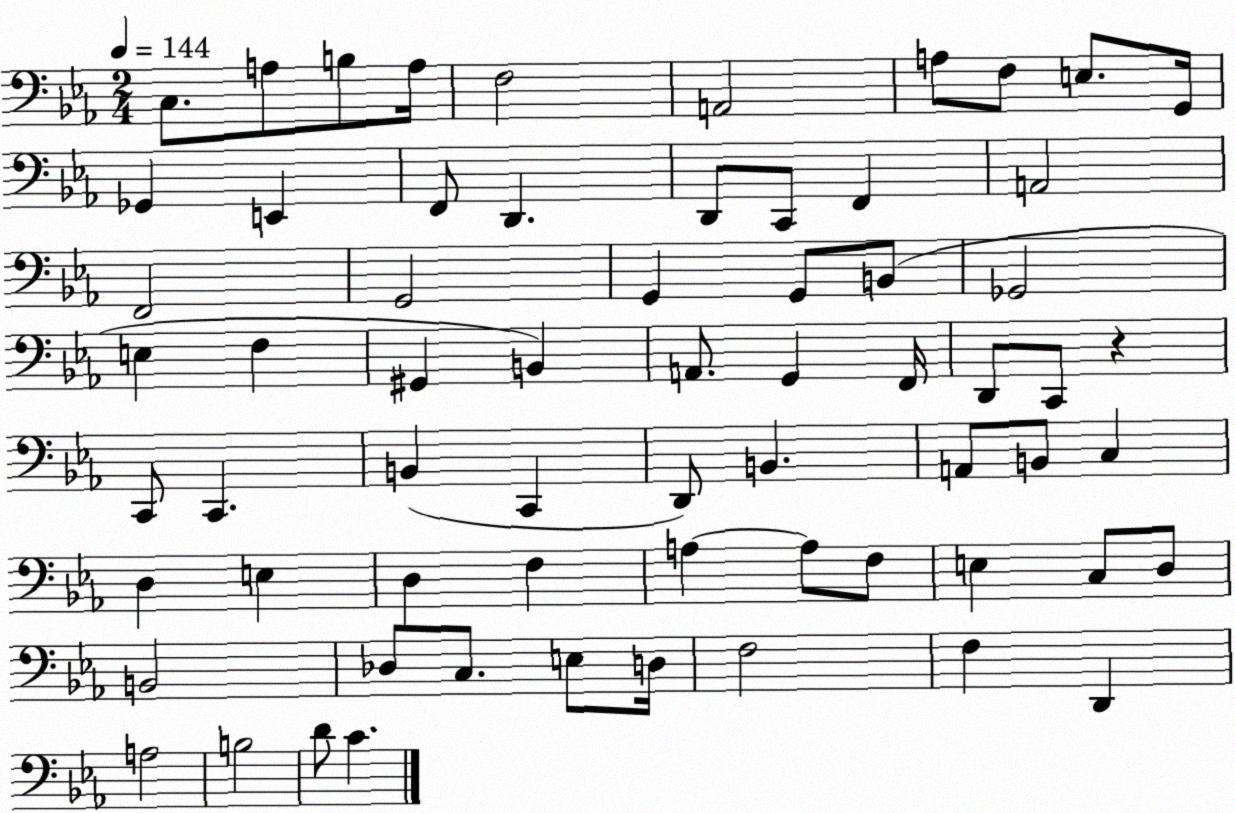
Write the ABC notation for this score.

X:1
T:
M:2/4
L:1/8
Q:1/4=144
K:Eb clef=bass
C,3/2 =A, =B, =A,/2 | F,4 | =A,,4 | =A, F, =E,3/2 G,,/2 |
_G,,2 =E,,2 | F,, D,,3 | D,, C,, F,,2 | =A,,4 |
F,,4 | G,,4 | G,,2 G,, (=B,, | _G,,4 |
=E,2 F,2 | ^G,,2 =B,,2) | =A,,3/2 G,,2 F,,/2 | D,, C,, z2 |
C,, C,,3 | (=B,,2 C,,2 | D,,) =B,,3 | =A,, =B,, C,2 |
D,2 =E,2 | D,2 F,2 | =A,2- =A, F, | =E,2 C, D, |
=B,,4 | _D, C,3/2 =E, =D,/2 | F,4 | F,2 D,,2 |
=A,4 | =B,4 | D C3 |]